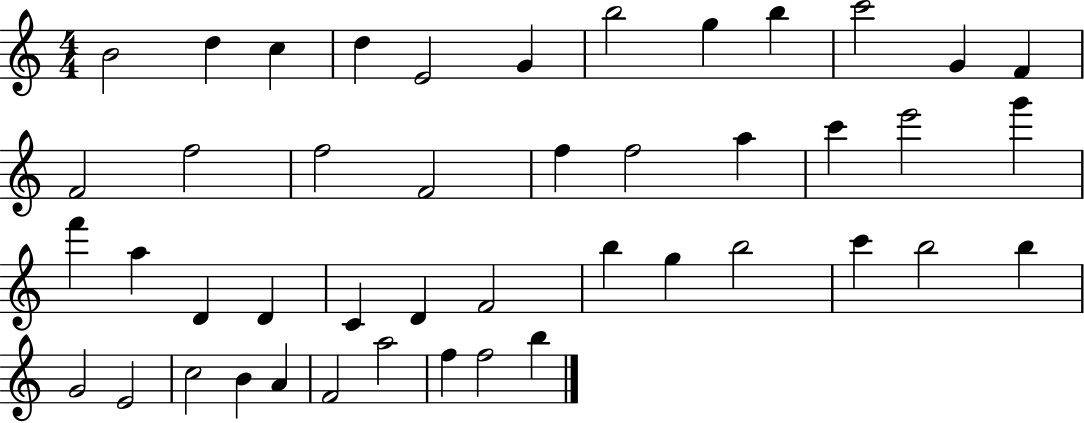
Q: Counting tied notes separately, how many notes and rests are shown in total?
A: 45